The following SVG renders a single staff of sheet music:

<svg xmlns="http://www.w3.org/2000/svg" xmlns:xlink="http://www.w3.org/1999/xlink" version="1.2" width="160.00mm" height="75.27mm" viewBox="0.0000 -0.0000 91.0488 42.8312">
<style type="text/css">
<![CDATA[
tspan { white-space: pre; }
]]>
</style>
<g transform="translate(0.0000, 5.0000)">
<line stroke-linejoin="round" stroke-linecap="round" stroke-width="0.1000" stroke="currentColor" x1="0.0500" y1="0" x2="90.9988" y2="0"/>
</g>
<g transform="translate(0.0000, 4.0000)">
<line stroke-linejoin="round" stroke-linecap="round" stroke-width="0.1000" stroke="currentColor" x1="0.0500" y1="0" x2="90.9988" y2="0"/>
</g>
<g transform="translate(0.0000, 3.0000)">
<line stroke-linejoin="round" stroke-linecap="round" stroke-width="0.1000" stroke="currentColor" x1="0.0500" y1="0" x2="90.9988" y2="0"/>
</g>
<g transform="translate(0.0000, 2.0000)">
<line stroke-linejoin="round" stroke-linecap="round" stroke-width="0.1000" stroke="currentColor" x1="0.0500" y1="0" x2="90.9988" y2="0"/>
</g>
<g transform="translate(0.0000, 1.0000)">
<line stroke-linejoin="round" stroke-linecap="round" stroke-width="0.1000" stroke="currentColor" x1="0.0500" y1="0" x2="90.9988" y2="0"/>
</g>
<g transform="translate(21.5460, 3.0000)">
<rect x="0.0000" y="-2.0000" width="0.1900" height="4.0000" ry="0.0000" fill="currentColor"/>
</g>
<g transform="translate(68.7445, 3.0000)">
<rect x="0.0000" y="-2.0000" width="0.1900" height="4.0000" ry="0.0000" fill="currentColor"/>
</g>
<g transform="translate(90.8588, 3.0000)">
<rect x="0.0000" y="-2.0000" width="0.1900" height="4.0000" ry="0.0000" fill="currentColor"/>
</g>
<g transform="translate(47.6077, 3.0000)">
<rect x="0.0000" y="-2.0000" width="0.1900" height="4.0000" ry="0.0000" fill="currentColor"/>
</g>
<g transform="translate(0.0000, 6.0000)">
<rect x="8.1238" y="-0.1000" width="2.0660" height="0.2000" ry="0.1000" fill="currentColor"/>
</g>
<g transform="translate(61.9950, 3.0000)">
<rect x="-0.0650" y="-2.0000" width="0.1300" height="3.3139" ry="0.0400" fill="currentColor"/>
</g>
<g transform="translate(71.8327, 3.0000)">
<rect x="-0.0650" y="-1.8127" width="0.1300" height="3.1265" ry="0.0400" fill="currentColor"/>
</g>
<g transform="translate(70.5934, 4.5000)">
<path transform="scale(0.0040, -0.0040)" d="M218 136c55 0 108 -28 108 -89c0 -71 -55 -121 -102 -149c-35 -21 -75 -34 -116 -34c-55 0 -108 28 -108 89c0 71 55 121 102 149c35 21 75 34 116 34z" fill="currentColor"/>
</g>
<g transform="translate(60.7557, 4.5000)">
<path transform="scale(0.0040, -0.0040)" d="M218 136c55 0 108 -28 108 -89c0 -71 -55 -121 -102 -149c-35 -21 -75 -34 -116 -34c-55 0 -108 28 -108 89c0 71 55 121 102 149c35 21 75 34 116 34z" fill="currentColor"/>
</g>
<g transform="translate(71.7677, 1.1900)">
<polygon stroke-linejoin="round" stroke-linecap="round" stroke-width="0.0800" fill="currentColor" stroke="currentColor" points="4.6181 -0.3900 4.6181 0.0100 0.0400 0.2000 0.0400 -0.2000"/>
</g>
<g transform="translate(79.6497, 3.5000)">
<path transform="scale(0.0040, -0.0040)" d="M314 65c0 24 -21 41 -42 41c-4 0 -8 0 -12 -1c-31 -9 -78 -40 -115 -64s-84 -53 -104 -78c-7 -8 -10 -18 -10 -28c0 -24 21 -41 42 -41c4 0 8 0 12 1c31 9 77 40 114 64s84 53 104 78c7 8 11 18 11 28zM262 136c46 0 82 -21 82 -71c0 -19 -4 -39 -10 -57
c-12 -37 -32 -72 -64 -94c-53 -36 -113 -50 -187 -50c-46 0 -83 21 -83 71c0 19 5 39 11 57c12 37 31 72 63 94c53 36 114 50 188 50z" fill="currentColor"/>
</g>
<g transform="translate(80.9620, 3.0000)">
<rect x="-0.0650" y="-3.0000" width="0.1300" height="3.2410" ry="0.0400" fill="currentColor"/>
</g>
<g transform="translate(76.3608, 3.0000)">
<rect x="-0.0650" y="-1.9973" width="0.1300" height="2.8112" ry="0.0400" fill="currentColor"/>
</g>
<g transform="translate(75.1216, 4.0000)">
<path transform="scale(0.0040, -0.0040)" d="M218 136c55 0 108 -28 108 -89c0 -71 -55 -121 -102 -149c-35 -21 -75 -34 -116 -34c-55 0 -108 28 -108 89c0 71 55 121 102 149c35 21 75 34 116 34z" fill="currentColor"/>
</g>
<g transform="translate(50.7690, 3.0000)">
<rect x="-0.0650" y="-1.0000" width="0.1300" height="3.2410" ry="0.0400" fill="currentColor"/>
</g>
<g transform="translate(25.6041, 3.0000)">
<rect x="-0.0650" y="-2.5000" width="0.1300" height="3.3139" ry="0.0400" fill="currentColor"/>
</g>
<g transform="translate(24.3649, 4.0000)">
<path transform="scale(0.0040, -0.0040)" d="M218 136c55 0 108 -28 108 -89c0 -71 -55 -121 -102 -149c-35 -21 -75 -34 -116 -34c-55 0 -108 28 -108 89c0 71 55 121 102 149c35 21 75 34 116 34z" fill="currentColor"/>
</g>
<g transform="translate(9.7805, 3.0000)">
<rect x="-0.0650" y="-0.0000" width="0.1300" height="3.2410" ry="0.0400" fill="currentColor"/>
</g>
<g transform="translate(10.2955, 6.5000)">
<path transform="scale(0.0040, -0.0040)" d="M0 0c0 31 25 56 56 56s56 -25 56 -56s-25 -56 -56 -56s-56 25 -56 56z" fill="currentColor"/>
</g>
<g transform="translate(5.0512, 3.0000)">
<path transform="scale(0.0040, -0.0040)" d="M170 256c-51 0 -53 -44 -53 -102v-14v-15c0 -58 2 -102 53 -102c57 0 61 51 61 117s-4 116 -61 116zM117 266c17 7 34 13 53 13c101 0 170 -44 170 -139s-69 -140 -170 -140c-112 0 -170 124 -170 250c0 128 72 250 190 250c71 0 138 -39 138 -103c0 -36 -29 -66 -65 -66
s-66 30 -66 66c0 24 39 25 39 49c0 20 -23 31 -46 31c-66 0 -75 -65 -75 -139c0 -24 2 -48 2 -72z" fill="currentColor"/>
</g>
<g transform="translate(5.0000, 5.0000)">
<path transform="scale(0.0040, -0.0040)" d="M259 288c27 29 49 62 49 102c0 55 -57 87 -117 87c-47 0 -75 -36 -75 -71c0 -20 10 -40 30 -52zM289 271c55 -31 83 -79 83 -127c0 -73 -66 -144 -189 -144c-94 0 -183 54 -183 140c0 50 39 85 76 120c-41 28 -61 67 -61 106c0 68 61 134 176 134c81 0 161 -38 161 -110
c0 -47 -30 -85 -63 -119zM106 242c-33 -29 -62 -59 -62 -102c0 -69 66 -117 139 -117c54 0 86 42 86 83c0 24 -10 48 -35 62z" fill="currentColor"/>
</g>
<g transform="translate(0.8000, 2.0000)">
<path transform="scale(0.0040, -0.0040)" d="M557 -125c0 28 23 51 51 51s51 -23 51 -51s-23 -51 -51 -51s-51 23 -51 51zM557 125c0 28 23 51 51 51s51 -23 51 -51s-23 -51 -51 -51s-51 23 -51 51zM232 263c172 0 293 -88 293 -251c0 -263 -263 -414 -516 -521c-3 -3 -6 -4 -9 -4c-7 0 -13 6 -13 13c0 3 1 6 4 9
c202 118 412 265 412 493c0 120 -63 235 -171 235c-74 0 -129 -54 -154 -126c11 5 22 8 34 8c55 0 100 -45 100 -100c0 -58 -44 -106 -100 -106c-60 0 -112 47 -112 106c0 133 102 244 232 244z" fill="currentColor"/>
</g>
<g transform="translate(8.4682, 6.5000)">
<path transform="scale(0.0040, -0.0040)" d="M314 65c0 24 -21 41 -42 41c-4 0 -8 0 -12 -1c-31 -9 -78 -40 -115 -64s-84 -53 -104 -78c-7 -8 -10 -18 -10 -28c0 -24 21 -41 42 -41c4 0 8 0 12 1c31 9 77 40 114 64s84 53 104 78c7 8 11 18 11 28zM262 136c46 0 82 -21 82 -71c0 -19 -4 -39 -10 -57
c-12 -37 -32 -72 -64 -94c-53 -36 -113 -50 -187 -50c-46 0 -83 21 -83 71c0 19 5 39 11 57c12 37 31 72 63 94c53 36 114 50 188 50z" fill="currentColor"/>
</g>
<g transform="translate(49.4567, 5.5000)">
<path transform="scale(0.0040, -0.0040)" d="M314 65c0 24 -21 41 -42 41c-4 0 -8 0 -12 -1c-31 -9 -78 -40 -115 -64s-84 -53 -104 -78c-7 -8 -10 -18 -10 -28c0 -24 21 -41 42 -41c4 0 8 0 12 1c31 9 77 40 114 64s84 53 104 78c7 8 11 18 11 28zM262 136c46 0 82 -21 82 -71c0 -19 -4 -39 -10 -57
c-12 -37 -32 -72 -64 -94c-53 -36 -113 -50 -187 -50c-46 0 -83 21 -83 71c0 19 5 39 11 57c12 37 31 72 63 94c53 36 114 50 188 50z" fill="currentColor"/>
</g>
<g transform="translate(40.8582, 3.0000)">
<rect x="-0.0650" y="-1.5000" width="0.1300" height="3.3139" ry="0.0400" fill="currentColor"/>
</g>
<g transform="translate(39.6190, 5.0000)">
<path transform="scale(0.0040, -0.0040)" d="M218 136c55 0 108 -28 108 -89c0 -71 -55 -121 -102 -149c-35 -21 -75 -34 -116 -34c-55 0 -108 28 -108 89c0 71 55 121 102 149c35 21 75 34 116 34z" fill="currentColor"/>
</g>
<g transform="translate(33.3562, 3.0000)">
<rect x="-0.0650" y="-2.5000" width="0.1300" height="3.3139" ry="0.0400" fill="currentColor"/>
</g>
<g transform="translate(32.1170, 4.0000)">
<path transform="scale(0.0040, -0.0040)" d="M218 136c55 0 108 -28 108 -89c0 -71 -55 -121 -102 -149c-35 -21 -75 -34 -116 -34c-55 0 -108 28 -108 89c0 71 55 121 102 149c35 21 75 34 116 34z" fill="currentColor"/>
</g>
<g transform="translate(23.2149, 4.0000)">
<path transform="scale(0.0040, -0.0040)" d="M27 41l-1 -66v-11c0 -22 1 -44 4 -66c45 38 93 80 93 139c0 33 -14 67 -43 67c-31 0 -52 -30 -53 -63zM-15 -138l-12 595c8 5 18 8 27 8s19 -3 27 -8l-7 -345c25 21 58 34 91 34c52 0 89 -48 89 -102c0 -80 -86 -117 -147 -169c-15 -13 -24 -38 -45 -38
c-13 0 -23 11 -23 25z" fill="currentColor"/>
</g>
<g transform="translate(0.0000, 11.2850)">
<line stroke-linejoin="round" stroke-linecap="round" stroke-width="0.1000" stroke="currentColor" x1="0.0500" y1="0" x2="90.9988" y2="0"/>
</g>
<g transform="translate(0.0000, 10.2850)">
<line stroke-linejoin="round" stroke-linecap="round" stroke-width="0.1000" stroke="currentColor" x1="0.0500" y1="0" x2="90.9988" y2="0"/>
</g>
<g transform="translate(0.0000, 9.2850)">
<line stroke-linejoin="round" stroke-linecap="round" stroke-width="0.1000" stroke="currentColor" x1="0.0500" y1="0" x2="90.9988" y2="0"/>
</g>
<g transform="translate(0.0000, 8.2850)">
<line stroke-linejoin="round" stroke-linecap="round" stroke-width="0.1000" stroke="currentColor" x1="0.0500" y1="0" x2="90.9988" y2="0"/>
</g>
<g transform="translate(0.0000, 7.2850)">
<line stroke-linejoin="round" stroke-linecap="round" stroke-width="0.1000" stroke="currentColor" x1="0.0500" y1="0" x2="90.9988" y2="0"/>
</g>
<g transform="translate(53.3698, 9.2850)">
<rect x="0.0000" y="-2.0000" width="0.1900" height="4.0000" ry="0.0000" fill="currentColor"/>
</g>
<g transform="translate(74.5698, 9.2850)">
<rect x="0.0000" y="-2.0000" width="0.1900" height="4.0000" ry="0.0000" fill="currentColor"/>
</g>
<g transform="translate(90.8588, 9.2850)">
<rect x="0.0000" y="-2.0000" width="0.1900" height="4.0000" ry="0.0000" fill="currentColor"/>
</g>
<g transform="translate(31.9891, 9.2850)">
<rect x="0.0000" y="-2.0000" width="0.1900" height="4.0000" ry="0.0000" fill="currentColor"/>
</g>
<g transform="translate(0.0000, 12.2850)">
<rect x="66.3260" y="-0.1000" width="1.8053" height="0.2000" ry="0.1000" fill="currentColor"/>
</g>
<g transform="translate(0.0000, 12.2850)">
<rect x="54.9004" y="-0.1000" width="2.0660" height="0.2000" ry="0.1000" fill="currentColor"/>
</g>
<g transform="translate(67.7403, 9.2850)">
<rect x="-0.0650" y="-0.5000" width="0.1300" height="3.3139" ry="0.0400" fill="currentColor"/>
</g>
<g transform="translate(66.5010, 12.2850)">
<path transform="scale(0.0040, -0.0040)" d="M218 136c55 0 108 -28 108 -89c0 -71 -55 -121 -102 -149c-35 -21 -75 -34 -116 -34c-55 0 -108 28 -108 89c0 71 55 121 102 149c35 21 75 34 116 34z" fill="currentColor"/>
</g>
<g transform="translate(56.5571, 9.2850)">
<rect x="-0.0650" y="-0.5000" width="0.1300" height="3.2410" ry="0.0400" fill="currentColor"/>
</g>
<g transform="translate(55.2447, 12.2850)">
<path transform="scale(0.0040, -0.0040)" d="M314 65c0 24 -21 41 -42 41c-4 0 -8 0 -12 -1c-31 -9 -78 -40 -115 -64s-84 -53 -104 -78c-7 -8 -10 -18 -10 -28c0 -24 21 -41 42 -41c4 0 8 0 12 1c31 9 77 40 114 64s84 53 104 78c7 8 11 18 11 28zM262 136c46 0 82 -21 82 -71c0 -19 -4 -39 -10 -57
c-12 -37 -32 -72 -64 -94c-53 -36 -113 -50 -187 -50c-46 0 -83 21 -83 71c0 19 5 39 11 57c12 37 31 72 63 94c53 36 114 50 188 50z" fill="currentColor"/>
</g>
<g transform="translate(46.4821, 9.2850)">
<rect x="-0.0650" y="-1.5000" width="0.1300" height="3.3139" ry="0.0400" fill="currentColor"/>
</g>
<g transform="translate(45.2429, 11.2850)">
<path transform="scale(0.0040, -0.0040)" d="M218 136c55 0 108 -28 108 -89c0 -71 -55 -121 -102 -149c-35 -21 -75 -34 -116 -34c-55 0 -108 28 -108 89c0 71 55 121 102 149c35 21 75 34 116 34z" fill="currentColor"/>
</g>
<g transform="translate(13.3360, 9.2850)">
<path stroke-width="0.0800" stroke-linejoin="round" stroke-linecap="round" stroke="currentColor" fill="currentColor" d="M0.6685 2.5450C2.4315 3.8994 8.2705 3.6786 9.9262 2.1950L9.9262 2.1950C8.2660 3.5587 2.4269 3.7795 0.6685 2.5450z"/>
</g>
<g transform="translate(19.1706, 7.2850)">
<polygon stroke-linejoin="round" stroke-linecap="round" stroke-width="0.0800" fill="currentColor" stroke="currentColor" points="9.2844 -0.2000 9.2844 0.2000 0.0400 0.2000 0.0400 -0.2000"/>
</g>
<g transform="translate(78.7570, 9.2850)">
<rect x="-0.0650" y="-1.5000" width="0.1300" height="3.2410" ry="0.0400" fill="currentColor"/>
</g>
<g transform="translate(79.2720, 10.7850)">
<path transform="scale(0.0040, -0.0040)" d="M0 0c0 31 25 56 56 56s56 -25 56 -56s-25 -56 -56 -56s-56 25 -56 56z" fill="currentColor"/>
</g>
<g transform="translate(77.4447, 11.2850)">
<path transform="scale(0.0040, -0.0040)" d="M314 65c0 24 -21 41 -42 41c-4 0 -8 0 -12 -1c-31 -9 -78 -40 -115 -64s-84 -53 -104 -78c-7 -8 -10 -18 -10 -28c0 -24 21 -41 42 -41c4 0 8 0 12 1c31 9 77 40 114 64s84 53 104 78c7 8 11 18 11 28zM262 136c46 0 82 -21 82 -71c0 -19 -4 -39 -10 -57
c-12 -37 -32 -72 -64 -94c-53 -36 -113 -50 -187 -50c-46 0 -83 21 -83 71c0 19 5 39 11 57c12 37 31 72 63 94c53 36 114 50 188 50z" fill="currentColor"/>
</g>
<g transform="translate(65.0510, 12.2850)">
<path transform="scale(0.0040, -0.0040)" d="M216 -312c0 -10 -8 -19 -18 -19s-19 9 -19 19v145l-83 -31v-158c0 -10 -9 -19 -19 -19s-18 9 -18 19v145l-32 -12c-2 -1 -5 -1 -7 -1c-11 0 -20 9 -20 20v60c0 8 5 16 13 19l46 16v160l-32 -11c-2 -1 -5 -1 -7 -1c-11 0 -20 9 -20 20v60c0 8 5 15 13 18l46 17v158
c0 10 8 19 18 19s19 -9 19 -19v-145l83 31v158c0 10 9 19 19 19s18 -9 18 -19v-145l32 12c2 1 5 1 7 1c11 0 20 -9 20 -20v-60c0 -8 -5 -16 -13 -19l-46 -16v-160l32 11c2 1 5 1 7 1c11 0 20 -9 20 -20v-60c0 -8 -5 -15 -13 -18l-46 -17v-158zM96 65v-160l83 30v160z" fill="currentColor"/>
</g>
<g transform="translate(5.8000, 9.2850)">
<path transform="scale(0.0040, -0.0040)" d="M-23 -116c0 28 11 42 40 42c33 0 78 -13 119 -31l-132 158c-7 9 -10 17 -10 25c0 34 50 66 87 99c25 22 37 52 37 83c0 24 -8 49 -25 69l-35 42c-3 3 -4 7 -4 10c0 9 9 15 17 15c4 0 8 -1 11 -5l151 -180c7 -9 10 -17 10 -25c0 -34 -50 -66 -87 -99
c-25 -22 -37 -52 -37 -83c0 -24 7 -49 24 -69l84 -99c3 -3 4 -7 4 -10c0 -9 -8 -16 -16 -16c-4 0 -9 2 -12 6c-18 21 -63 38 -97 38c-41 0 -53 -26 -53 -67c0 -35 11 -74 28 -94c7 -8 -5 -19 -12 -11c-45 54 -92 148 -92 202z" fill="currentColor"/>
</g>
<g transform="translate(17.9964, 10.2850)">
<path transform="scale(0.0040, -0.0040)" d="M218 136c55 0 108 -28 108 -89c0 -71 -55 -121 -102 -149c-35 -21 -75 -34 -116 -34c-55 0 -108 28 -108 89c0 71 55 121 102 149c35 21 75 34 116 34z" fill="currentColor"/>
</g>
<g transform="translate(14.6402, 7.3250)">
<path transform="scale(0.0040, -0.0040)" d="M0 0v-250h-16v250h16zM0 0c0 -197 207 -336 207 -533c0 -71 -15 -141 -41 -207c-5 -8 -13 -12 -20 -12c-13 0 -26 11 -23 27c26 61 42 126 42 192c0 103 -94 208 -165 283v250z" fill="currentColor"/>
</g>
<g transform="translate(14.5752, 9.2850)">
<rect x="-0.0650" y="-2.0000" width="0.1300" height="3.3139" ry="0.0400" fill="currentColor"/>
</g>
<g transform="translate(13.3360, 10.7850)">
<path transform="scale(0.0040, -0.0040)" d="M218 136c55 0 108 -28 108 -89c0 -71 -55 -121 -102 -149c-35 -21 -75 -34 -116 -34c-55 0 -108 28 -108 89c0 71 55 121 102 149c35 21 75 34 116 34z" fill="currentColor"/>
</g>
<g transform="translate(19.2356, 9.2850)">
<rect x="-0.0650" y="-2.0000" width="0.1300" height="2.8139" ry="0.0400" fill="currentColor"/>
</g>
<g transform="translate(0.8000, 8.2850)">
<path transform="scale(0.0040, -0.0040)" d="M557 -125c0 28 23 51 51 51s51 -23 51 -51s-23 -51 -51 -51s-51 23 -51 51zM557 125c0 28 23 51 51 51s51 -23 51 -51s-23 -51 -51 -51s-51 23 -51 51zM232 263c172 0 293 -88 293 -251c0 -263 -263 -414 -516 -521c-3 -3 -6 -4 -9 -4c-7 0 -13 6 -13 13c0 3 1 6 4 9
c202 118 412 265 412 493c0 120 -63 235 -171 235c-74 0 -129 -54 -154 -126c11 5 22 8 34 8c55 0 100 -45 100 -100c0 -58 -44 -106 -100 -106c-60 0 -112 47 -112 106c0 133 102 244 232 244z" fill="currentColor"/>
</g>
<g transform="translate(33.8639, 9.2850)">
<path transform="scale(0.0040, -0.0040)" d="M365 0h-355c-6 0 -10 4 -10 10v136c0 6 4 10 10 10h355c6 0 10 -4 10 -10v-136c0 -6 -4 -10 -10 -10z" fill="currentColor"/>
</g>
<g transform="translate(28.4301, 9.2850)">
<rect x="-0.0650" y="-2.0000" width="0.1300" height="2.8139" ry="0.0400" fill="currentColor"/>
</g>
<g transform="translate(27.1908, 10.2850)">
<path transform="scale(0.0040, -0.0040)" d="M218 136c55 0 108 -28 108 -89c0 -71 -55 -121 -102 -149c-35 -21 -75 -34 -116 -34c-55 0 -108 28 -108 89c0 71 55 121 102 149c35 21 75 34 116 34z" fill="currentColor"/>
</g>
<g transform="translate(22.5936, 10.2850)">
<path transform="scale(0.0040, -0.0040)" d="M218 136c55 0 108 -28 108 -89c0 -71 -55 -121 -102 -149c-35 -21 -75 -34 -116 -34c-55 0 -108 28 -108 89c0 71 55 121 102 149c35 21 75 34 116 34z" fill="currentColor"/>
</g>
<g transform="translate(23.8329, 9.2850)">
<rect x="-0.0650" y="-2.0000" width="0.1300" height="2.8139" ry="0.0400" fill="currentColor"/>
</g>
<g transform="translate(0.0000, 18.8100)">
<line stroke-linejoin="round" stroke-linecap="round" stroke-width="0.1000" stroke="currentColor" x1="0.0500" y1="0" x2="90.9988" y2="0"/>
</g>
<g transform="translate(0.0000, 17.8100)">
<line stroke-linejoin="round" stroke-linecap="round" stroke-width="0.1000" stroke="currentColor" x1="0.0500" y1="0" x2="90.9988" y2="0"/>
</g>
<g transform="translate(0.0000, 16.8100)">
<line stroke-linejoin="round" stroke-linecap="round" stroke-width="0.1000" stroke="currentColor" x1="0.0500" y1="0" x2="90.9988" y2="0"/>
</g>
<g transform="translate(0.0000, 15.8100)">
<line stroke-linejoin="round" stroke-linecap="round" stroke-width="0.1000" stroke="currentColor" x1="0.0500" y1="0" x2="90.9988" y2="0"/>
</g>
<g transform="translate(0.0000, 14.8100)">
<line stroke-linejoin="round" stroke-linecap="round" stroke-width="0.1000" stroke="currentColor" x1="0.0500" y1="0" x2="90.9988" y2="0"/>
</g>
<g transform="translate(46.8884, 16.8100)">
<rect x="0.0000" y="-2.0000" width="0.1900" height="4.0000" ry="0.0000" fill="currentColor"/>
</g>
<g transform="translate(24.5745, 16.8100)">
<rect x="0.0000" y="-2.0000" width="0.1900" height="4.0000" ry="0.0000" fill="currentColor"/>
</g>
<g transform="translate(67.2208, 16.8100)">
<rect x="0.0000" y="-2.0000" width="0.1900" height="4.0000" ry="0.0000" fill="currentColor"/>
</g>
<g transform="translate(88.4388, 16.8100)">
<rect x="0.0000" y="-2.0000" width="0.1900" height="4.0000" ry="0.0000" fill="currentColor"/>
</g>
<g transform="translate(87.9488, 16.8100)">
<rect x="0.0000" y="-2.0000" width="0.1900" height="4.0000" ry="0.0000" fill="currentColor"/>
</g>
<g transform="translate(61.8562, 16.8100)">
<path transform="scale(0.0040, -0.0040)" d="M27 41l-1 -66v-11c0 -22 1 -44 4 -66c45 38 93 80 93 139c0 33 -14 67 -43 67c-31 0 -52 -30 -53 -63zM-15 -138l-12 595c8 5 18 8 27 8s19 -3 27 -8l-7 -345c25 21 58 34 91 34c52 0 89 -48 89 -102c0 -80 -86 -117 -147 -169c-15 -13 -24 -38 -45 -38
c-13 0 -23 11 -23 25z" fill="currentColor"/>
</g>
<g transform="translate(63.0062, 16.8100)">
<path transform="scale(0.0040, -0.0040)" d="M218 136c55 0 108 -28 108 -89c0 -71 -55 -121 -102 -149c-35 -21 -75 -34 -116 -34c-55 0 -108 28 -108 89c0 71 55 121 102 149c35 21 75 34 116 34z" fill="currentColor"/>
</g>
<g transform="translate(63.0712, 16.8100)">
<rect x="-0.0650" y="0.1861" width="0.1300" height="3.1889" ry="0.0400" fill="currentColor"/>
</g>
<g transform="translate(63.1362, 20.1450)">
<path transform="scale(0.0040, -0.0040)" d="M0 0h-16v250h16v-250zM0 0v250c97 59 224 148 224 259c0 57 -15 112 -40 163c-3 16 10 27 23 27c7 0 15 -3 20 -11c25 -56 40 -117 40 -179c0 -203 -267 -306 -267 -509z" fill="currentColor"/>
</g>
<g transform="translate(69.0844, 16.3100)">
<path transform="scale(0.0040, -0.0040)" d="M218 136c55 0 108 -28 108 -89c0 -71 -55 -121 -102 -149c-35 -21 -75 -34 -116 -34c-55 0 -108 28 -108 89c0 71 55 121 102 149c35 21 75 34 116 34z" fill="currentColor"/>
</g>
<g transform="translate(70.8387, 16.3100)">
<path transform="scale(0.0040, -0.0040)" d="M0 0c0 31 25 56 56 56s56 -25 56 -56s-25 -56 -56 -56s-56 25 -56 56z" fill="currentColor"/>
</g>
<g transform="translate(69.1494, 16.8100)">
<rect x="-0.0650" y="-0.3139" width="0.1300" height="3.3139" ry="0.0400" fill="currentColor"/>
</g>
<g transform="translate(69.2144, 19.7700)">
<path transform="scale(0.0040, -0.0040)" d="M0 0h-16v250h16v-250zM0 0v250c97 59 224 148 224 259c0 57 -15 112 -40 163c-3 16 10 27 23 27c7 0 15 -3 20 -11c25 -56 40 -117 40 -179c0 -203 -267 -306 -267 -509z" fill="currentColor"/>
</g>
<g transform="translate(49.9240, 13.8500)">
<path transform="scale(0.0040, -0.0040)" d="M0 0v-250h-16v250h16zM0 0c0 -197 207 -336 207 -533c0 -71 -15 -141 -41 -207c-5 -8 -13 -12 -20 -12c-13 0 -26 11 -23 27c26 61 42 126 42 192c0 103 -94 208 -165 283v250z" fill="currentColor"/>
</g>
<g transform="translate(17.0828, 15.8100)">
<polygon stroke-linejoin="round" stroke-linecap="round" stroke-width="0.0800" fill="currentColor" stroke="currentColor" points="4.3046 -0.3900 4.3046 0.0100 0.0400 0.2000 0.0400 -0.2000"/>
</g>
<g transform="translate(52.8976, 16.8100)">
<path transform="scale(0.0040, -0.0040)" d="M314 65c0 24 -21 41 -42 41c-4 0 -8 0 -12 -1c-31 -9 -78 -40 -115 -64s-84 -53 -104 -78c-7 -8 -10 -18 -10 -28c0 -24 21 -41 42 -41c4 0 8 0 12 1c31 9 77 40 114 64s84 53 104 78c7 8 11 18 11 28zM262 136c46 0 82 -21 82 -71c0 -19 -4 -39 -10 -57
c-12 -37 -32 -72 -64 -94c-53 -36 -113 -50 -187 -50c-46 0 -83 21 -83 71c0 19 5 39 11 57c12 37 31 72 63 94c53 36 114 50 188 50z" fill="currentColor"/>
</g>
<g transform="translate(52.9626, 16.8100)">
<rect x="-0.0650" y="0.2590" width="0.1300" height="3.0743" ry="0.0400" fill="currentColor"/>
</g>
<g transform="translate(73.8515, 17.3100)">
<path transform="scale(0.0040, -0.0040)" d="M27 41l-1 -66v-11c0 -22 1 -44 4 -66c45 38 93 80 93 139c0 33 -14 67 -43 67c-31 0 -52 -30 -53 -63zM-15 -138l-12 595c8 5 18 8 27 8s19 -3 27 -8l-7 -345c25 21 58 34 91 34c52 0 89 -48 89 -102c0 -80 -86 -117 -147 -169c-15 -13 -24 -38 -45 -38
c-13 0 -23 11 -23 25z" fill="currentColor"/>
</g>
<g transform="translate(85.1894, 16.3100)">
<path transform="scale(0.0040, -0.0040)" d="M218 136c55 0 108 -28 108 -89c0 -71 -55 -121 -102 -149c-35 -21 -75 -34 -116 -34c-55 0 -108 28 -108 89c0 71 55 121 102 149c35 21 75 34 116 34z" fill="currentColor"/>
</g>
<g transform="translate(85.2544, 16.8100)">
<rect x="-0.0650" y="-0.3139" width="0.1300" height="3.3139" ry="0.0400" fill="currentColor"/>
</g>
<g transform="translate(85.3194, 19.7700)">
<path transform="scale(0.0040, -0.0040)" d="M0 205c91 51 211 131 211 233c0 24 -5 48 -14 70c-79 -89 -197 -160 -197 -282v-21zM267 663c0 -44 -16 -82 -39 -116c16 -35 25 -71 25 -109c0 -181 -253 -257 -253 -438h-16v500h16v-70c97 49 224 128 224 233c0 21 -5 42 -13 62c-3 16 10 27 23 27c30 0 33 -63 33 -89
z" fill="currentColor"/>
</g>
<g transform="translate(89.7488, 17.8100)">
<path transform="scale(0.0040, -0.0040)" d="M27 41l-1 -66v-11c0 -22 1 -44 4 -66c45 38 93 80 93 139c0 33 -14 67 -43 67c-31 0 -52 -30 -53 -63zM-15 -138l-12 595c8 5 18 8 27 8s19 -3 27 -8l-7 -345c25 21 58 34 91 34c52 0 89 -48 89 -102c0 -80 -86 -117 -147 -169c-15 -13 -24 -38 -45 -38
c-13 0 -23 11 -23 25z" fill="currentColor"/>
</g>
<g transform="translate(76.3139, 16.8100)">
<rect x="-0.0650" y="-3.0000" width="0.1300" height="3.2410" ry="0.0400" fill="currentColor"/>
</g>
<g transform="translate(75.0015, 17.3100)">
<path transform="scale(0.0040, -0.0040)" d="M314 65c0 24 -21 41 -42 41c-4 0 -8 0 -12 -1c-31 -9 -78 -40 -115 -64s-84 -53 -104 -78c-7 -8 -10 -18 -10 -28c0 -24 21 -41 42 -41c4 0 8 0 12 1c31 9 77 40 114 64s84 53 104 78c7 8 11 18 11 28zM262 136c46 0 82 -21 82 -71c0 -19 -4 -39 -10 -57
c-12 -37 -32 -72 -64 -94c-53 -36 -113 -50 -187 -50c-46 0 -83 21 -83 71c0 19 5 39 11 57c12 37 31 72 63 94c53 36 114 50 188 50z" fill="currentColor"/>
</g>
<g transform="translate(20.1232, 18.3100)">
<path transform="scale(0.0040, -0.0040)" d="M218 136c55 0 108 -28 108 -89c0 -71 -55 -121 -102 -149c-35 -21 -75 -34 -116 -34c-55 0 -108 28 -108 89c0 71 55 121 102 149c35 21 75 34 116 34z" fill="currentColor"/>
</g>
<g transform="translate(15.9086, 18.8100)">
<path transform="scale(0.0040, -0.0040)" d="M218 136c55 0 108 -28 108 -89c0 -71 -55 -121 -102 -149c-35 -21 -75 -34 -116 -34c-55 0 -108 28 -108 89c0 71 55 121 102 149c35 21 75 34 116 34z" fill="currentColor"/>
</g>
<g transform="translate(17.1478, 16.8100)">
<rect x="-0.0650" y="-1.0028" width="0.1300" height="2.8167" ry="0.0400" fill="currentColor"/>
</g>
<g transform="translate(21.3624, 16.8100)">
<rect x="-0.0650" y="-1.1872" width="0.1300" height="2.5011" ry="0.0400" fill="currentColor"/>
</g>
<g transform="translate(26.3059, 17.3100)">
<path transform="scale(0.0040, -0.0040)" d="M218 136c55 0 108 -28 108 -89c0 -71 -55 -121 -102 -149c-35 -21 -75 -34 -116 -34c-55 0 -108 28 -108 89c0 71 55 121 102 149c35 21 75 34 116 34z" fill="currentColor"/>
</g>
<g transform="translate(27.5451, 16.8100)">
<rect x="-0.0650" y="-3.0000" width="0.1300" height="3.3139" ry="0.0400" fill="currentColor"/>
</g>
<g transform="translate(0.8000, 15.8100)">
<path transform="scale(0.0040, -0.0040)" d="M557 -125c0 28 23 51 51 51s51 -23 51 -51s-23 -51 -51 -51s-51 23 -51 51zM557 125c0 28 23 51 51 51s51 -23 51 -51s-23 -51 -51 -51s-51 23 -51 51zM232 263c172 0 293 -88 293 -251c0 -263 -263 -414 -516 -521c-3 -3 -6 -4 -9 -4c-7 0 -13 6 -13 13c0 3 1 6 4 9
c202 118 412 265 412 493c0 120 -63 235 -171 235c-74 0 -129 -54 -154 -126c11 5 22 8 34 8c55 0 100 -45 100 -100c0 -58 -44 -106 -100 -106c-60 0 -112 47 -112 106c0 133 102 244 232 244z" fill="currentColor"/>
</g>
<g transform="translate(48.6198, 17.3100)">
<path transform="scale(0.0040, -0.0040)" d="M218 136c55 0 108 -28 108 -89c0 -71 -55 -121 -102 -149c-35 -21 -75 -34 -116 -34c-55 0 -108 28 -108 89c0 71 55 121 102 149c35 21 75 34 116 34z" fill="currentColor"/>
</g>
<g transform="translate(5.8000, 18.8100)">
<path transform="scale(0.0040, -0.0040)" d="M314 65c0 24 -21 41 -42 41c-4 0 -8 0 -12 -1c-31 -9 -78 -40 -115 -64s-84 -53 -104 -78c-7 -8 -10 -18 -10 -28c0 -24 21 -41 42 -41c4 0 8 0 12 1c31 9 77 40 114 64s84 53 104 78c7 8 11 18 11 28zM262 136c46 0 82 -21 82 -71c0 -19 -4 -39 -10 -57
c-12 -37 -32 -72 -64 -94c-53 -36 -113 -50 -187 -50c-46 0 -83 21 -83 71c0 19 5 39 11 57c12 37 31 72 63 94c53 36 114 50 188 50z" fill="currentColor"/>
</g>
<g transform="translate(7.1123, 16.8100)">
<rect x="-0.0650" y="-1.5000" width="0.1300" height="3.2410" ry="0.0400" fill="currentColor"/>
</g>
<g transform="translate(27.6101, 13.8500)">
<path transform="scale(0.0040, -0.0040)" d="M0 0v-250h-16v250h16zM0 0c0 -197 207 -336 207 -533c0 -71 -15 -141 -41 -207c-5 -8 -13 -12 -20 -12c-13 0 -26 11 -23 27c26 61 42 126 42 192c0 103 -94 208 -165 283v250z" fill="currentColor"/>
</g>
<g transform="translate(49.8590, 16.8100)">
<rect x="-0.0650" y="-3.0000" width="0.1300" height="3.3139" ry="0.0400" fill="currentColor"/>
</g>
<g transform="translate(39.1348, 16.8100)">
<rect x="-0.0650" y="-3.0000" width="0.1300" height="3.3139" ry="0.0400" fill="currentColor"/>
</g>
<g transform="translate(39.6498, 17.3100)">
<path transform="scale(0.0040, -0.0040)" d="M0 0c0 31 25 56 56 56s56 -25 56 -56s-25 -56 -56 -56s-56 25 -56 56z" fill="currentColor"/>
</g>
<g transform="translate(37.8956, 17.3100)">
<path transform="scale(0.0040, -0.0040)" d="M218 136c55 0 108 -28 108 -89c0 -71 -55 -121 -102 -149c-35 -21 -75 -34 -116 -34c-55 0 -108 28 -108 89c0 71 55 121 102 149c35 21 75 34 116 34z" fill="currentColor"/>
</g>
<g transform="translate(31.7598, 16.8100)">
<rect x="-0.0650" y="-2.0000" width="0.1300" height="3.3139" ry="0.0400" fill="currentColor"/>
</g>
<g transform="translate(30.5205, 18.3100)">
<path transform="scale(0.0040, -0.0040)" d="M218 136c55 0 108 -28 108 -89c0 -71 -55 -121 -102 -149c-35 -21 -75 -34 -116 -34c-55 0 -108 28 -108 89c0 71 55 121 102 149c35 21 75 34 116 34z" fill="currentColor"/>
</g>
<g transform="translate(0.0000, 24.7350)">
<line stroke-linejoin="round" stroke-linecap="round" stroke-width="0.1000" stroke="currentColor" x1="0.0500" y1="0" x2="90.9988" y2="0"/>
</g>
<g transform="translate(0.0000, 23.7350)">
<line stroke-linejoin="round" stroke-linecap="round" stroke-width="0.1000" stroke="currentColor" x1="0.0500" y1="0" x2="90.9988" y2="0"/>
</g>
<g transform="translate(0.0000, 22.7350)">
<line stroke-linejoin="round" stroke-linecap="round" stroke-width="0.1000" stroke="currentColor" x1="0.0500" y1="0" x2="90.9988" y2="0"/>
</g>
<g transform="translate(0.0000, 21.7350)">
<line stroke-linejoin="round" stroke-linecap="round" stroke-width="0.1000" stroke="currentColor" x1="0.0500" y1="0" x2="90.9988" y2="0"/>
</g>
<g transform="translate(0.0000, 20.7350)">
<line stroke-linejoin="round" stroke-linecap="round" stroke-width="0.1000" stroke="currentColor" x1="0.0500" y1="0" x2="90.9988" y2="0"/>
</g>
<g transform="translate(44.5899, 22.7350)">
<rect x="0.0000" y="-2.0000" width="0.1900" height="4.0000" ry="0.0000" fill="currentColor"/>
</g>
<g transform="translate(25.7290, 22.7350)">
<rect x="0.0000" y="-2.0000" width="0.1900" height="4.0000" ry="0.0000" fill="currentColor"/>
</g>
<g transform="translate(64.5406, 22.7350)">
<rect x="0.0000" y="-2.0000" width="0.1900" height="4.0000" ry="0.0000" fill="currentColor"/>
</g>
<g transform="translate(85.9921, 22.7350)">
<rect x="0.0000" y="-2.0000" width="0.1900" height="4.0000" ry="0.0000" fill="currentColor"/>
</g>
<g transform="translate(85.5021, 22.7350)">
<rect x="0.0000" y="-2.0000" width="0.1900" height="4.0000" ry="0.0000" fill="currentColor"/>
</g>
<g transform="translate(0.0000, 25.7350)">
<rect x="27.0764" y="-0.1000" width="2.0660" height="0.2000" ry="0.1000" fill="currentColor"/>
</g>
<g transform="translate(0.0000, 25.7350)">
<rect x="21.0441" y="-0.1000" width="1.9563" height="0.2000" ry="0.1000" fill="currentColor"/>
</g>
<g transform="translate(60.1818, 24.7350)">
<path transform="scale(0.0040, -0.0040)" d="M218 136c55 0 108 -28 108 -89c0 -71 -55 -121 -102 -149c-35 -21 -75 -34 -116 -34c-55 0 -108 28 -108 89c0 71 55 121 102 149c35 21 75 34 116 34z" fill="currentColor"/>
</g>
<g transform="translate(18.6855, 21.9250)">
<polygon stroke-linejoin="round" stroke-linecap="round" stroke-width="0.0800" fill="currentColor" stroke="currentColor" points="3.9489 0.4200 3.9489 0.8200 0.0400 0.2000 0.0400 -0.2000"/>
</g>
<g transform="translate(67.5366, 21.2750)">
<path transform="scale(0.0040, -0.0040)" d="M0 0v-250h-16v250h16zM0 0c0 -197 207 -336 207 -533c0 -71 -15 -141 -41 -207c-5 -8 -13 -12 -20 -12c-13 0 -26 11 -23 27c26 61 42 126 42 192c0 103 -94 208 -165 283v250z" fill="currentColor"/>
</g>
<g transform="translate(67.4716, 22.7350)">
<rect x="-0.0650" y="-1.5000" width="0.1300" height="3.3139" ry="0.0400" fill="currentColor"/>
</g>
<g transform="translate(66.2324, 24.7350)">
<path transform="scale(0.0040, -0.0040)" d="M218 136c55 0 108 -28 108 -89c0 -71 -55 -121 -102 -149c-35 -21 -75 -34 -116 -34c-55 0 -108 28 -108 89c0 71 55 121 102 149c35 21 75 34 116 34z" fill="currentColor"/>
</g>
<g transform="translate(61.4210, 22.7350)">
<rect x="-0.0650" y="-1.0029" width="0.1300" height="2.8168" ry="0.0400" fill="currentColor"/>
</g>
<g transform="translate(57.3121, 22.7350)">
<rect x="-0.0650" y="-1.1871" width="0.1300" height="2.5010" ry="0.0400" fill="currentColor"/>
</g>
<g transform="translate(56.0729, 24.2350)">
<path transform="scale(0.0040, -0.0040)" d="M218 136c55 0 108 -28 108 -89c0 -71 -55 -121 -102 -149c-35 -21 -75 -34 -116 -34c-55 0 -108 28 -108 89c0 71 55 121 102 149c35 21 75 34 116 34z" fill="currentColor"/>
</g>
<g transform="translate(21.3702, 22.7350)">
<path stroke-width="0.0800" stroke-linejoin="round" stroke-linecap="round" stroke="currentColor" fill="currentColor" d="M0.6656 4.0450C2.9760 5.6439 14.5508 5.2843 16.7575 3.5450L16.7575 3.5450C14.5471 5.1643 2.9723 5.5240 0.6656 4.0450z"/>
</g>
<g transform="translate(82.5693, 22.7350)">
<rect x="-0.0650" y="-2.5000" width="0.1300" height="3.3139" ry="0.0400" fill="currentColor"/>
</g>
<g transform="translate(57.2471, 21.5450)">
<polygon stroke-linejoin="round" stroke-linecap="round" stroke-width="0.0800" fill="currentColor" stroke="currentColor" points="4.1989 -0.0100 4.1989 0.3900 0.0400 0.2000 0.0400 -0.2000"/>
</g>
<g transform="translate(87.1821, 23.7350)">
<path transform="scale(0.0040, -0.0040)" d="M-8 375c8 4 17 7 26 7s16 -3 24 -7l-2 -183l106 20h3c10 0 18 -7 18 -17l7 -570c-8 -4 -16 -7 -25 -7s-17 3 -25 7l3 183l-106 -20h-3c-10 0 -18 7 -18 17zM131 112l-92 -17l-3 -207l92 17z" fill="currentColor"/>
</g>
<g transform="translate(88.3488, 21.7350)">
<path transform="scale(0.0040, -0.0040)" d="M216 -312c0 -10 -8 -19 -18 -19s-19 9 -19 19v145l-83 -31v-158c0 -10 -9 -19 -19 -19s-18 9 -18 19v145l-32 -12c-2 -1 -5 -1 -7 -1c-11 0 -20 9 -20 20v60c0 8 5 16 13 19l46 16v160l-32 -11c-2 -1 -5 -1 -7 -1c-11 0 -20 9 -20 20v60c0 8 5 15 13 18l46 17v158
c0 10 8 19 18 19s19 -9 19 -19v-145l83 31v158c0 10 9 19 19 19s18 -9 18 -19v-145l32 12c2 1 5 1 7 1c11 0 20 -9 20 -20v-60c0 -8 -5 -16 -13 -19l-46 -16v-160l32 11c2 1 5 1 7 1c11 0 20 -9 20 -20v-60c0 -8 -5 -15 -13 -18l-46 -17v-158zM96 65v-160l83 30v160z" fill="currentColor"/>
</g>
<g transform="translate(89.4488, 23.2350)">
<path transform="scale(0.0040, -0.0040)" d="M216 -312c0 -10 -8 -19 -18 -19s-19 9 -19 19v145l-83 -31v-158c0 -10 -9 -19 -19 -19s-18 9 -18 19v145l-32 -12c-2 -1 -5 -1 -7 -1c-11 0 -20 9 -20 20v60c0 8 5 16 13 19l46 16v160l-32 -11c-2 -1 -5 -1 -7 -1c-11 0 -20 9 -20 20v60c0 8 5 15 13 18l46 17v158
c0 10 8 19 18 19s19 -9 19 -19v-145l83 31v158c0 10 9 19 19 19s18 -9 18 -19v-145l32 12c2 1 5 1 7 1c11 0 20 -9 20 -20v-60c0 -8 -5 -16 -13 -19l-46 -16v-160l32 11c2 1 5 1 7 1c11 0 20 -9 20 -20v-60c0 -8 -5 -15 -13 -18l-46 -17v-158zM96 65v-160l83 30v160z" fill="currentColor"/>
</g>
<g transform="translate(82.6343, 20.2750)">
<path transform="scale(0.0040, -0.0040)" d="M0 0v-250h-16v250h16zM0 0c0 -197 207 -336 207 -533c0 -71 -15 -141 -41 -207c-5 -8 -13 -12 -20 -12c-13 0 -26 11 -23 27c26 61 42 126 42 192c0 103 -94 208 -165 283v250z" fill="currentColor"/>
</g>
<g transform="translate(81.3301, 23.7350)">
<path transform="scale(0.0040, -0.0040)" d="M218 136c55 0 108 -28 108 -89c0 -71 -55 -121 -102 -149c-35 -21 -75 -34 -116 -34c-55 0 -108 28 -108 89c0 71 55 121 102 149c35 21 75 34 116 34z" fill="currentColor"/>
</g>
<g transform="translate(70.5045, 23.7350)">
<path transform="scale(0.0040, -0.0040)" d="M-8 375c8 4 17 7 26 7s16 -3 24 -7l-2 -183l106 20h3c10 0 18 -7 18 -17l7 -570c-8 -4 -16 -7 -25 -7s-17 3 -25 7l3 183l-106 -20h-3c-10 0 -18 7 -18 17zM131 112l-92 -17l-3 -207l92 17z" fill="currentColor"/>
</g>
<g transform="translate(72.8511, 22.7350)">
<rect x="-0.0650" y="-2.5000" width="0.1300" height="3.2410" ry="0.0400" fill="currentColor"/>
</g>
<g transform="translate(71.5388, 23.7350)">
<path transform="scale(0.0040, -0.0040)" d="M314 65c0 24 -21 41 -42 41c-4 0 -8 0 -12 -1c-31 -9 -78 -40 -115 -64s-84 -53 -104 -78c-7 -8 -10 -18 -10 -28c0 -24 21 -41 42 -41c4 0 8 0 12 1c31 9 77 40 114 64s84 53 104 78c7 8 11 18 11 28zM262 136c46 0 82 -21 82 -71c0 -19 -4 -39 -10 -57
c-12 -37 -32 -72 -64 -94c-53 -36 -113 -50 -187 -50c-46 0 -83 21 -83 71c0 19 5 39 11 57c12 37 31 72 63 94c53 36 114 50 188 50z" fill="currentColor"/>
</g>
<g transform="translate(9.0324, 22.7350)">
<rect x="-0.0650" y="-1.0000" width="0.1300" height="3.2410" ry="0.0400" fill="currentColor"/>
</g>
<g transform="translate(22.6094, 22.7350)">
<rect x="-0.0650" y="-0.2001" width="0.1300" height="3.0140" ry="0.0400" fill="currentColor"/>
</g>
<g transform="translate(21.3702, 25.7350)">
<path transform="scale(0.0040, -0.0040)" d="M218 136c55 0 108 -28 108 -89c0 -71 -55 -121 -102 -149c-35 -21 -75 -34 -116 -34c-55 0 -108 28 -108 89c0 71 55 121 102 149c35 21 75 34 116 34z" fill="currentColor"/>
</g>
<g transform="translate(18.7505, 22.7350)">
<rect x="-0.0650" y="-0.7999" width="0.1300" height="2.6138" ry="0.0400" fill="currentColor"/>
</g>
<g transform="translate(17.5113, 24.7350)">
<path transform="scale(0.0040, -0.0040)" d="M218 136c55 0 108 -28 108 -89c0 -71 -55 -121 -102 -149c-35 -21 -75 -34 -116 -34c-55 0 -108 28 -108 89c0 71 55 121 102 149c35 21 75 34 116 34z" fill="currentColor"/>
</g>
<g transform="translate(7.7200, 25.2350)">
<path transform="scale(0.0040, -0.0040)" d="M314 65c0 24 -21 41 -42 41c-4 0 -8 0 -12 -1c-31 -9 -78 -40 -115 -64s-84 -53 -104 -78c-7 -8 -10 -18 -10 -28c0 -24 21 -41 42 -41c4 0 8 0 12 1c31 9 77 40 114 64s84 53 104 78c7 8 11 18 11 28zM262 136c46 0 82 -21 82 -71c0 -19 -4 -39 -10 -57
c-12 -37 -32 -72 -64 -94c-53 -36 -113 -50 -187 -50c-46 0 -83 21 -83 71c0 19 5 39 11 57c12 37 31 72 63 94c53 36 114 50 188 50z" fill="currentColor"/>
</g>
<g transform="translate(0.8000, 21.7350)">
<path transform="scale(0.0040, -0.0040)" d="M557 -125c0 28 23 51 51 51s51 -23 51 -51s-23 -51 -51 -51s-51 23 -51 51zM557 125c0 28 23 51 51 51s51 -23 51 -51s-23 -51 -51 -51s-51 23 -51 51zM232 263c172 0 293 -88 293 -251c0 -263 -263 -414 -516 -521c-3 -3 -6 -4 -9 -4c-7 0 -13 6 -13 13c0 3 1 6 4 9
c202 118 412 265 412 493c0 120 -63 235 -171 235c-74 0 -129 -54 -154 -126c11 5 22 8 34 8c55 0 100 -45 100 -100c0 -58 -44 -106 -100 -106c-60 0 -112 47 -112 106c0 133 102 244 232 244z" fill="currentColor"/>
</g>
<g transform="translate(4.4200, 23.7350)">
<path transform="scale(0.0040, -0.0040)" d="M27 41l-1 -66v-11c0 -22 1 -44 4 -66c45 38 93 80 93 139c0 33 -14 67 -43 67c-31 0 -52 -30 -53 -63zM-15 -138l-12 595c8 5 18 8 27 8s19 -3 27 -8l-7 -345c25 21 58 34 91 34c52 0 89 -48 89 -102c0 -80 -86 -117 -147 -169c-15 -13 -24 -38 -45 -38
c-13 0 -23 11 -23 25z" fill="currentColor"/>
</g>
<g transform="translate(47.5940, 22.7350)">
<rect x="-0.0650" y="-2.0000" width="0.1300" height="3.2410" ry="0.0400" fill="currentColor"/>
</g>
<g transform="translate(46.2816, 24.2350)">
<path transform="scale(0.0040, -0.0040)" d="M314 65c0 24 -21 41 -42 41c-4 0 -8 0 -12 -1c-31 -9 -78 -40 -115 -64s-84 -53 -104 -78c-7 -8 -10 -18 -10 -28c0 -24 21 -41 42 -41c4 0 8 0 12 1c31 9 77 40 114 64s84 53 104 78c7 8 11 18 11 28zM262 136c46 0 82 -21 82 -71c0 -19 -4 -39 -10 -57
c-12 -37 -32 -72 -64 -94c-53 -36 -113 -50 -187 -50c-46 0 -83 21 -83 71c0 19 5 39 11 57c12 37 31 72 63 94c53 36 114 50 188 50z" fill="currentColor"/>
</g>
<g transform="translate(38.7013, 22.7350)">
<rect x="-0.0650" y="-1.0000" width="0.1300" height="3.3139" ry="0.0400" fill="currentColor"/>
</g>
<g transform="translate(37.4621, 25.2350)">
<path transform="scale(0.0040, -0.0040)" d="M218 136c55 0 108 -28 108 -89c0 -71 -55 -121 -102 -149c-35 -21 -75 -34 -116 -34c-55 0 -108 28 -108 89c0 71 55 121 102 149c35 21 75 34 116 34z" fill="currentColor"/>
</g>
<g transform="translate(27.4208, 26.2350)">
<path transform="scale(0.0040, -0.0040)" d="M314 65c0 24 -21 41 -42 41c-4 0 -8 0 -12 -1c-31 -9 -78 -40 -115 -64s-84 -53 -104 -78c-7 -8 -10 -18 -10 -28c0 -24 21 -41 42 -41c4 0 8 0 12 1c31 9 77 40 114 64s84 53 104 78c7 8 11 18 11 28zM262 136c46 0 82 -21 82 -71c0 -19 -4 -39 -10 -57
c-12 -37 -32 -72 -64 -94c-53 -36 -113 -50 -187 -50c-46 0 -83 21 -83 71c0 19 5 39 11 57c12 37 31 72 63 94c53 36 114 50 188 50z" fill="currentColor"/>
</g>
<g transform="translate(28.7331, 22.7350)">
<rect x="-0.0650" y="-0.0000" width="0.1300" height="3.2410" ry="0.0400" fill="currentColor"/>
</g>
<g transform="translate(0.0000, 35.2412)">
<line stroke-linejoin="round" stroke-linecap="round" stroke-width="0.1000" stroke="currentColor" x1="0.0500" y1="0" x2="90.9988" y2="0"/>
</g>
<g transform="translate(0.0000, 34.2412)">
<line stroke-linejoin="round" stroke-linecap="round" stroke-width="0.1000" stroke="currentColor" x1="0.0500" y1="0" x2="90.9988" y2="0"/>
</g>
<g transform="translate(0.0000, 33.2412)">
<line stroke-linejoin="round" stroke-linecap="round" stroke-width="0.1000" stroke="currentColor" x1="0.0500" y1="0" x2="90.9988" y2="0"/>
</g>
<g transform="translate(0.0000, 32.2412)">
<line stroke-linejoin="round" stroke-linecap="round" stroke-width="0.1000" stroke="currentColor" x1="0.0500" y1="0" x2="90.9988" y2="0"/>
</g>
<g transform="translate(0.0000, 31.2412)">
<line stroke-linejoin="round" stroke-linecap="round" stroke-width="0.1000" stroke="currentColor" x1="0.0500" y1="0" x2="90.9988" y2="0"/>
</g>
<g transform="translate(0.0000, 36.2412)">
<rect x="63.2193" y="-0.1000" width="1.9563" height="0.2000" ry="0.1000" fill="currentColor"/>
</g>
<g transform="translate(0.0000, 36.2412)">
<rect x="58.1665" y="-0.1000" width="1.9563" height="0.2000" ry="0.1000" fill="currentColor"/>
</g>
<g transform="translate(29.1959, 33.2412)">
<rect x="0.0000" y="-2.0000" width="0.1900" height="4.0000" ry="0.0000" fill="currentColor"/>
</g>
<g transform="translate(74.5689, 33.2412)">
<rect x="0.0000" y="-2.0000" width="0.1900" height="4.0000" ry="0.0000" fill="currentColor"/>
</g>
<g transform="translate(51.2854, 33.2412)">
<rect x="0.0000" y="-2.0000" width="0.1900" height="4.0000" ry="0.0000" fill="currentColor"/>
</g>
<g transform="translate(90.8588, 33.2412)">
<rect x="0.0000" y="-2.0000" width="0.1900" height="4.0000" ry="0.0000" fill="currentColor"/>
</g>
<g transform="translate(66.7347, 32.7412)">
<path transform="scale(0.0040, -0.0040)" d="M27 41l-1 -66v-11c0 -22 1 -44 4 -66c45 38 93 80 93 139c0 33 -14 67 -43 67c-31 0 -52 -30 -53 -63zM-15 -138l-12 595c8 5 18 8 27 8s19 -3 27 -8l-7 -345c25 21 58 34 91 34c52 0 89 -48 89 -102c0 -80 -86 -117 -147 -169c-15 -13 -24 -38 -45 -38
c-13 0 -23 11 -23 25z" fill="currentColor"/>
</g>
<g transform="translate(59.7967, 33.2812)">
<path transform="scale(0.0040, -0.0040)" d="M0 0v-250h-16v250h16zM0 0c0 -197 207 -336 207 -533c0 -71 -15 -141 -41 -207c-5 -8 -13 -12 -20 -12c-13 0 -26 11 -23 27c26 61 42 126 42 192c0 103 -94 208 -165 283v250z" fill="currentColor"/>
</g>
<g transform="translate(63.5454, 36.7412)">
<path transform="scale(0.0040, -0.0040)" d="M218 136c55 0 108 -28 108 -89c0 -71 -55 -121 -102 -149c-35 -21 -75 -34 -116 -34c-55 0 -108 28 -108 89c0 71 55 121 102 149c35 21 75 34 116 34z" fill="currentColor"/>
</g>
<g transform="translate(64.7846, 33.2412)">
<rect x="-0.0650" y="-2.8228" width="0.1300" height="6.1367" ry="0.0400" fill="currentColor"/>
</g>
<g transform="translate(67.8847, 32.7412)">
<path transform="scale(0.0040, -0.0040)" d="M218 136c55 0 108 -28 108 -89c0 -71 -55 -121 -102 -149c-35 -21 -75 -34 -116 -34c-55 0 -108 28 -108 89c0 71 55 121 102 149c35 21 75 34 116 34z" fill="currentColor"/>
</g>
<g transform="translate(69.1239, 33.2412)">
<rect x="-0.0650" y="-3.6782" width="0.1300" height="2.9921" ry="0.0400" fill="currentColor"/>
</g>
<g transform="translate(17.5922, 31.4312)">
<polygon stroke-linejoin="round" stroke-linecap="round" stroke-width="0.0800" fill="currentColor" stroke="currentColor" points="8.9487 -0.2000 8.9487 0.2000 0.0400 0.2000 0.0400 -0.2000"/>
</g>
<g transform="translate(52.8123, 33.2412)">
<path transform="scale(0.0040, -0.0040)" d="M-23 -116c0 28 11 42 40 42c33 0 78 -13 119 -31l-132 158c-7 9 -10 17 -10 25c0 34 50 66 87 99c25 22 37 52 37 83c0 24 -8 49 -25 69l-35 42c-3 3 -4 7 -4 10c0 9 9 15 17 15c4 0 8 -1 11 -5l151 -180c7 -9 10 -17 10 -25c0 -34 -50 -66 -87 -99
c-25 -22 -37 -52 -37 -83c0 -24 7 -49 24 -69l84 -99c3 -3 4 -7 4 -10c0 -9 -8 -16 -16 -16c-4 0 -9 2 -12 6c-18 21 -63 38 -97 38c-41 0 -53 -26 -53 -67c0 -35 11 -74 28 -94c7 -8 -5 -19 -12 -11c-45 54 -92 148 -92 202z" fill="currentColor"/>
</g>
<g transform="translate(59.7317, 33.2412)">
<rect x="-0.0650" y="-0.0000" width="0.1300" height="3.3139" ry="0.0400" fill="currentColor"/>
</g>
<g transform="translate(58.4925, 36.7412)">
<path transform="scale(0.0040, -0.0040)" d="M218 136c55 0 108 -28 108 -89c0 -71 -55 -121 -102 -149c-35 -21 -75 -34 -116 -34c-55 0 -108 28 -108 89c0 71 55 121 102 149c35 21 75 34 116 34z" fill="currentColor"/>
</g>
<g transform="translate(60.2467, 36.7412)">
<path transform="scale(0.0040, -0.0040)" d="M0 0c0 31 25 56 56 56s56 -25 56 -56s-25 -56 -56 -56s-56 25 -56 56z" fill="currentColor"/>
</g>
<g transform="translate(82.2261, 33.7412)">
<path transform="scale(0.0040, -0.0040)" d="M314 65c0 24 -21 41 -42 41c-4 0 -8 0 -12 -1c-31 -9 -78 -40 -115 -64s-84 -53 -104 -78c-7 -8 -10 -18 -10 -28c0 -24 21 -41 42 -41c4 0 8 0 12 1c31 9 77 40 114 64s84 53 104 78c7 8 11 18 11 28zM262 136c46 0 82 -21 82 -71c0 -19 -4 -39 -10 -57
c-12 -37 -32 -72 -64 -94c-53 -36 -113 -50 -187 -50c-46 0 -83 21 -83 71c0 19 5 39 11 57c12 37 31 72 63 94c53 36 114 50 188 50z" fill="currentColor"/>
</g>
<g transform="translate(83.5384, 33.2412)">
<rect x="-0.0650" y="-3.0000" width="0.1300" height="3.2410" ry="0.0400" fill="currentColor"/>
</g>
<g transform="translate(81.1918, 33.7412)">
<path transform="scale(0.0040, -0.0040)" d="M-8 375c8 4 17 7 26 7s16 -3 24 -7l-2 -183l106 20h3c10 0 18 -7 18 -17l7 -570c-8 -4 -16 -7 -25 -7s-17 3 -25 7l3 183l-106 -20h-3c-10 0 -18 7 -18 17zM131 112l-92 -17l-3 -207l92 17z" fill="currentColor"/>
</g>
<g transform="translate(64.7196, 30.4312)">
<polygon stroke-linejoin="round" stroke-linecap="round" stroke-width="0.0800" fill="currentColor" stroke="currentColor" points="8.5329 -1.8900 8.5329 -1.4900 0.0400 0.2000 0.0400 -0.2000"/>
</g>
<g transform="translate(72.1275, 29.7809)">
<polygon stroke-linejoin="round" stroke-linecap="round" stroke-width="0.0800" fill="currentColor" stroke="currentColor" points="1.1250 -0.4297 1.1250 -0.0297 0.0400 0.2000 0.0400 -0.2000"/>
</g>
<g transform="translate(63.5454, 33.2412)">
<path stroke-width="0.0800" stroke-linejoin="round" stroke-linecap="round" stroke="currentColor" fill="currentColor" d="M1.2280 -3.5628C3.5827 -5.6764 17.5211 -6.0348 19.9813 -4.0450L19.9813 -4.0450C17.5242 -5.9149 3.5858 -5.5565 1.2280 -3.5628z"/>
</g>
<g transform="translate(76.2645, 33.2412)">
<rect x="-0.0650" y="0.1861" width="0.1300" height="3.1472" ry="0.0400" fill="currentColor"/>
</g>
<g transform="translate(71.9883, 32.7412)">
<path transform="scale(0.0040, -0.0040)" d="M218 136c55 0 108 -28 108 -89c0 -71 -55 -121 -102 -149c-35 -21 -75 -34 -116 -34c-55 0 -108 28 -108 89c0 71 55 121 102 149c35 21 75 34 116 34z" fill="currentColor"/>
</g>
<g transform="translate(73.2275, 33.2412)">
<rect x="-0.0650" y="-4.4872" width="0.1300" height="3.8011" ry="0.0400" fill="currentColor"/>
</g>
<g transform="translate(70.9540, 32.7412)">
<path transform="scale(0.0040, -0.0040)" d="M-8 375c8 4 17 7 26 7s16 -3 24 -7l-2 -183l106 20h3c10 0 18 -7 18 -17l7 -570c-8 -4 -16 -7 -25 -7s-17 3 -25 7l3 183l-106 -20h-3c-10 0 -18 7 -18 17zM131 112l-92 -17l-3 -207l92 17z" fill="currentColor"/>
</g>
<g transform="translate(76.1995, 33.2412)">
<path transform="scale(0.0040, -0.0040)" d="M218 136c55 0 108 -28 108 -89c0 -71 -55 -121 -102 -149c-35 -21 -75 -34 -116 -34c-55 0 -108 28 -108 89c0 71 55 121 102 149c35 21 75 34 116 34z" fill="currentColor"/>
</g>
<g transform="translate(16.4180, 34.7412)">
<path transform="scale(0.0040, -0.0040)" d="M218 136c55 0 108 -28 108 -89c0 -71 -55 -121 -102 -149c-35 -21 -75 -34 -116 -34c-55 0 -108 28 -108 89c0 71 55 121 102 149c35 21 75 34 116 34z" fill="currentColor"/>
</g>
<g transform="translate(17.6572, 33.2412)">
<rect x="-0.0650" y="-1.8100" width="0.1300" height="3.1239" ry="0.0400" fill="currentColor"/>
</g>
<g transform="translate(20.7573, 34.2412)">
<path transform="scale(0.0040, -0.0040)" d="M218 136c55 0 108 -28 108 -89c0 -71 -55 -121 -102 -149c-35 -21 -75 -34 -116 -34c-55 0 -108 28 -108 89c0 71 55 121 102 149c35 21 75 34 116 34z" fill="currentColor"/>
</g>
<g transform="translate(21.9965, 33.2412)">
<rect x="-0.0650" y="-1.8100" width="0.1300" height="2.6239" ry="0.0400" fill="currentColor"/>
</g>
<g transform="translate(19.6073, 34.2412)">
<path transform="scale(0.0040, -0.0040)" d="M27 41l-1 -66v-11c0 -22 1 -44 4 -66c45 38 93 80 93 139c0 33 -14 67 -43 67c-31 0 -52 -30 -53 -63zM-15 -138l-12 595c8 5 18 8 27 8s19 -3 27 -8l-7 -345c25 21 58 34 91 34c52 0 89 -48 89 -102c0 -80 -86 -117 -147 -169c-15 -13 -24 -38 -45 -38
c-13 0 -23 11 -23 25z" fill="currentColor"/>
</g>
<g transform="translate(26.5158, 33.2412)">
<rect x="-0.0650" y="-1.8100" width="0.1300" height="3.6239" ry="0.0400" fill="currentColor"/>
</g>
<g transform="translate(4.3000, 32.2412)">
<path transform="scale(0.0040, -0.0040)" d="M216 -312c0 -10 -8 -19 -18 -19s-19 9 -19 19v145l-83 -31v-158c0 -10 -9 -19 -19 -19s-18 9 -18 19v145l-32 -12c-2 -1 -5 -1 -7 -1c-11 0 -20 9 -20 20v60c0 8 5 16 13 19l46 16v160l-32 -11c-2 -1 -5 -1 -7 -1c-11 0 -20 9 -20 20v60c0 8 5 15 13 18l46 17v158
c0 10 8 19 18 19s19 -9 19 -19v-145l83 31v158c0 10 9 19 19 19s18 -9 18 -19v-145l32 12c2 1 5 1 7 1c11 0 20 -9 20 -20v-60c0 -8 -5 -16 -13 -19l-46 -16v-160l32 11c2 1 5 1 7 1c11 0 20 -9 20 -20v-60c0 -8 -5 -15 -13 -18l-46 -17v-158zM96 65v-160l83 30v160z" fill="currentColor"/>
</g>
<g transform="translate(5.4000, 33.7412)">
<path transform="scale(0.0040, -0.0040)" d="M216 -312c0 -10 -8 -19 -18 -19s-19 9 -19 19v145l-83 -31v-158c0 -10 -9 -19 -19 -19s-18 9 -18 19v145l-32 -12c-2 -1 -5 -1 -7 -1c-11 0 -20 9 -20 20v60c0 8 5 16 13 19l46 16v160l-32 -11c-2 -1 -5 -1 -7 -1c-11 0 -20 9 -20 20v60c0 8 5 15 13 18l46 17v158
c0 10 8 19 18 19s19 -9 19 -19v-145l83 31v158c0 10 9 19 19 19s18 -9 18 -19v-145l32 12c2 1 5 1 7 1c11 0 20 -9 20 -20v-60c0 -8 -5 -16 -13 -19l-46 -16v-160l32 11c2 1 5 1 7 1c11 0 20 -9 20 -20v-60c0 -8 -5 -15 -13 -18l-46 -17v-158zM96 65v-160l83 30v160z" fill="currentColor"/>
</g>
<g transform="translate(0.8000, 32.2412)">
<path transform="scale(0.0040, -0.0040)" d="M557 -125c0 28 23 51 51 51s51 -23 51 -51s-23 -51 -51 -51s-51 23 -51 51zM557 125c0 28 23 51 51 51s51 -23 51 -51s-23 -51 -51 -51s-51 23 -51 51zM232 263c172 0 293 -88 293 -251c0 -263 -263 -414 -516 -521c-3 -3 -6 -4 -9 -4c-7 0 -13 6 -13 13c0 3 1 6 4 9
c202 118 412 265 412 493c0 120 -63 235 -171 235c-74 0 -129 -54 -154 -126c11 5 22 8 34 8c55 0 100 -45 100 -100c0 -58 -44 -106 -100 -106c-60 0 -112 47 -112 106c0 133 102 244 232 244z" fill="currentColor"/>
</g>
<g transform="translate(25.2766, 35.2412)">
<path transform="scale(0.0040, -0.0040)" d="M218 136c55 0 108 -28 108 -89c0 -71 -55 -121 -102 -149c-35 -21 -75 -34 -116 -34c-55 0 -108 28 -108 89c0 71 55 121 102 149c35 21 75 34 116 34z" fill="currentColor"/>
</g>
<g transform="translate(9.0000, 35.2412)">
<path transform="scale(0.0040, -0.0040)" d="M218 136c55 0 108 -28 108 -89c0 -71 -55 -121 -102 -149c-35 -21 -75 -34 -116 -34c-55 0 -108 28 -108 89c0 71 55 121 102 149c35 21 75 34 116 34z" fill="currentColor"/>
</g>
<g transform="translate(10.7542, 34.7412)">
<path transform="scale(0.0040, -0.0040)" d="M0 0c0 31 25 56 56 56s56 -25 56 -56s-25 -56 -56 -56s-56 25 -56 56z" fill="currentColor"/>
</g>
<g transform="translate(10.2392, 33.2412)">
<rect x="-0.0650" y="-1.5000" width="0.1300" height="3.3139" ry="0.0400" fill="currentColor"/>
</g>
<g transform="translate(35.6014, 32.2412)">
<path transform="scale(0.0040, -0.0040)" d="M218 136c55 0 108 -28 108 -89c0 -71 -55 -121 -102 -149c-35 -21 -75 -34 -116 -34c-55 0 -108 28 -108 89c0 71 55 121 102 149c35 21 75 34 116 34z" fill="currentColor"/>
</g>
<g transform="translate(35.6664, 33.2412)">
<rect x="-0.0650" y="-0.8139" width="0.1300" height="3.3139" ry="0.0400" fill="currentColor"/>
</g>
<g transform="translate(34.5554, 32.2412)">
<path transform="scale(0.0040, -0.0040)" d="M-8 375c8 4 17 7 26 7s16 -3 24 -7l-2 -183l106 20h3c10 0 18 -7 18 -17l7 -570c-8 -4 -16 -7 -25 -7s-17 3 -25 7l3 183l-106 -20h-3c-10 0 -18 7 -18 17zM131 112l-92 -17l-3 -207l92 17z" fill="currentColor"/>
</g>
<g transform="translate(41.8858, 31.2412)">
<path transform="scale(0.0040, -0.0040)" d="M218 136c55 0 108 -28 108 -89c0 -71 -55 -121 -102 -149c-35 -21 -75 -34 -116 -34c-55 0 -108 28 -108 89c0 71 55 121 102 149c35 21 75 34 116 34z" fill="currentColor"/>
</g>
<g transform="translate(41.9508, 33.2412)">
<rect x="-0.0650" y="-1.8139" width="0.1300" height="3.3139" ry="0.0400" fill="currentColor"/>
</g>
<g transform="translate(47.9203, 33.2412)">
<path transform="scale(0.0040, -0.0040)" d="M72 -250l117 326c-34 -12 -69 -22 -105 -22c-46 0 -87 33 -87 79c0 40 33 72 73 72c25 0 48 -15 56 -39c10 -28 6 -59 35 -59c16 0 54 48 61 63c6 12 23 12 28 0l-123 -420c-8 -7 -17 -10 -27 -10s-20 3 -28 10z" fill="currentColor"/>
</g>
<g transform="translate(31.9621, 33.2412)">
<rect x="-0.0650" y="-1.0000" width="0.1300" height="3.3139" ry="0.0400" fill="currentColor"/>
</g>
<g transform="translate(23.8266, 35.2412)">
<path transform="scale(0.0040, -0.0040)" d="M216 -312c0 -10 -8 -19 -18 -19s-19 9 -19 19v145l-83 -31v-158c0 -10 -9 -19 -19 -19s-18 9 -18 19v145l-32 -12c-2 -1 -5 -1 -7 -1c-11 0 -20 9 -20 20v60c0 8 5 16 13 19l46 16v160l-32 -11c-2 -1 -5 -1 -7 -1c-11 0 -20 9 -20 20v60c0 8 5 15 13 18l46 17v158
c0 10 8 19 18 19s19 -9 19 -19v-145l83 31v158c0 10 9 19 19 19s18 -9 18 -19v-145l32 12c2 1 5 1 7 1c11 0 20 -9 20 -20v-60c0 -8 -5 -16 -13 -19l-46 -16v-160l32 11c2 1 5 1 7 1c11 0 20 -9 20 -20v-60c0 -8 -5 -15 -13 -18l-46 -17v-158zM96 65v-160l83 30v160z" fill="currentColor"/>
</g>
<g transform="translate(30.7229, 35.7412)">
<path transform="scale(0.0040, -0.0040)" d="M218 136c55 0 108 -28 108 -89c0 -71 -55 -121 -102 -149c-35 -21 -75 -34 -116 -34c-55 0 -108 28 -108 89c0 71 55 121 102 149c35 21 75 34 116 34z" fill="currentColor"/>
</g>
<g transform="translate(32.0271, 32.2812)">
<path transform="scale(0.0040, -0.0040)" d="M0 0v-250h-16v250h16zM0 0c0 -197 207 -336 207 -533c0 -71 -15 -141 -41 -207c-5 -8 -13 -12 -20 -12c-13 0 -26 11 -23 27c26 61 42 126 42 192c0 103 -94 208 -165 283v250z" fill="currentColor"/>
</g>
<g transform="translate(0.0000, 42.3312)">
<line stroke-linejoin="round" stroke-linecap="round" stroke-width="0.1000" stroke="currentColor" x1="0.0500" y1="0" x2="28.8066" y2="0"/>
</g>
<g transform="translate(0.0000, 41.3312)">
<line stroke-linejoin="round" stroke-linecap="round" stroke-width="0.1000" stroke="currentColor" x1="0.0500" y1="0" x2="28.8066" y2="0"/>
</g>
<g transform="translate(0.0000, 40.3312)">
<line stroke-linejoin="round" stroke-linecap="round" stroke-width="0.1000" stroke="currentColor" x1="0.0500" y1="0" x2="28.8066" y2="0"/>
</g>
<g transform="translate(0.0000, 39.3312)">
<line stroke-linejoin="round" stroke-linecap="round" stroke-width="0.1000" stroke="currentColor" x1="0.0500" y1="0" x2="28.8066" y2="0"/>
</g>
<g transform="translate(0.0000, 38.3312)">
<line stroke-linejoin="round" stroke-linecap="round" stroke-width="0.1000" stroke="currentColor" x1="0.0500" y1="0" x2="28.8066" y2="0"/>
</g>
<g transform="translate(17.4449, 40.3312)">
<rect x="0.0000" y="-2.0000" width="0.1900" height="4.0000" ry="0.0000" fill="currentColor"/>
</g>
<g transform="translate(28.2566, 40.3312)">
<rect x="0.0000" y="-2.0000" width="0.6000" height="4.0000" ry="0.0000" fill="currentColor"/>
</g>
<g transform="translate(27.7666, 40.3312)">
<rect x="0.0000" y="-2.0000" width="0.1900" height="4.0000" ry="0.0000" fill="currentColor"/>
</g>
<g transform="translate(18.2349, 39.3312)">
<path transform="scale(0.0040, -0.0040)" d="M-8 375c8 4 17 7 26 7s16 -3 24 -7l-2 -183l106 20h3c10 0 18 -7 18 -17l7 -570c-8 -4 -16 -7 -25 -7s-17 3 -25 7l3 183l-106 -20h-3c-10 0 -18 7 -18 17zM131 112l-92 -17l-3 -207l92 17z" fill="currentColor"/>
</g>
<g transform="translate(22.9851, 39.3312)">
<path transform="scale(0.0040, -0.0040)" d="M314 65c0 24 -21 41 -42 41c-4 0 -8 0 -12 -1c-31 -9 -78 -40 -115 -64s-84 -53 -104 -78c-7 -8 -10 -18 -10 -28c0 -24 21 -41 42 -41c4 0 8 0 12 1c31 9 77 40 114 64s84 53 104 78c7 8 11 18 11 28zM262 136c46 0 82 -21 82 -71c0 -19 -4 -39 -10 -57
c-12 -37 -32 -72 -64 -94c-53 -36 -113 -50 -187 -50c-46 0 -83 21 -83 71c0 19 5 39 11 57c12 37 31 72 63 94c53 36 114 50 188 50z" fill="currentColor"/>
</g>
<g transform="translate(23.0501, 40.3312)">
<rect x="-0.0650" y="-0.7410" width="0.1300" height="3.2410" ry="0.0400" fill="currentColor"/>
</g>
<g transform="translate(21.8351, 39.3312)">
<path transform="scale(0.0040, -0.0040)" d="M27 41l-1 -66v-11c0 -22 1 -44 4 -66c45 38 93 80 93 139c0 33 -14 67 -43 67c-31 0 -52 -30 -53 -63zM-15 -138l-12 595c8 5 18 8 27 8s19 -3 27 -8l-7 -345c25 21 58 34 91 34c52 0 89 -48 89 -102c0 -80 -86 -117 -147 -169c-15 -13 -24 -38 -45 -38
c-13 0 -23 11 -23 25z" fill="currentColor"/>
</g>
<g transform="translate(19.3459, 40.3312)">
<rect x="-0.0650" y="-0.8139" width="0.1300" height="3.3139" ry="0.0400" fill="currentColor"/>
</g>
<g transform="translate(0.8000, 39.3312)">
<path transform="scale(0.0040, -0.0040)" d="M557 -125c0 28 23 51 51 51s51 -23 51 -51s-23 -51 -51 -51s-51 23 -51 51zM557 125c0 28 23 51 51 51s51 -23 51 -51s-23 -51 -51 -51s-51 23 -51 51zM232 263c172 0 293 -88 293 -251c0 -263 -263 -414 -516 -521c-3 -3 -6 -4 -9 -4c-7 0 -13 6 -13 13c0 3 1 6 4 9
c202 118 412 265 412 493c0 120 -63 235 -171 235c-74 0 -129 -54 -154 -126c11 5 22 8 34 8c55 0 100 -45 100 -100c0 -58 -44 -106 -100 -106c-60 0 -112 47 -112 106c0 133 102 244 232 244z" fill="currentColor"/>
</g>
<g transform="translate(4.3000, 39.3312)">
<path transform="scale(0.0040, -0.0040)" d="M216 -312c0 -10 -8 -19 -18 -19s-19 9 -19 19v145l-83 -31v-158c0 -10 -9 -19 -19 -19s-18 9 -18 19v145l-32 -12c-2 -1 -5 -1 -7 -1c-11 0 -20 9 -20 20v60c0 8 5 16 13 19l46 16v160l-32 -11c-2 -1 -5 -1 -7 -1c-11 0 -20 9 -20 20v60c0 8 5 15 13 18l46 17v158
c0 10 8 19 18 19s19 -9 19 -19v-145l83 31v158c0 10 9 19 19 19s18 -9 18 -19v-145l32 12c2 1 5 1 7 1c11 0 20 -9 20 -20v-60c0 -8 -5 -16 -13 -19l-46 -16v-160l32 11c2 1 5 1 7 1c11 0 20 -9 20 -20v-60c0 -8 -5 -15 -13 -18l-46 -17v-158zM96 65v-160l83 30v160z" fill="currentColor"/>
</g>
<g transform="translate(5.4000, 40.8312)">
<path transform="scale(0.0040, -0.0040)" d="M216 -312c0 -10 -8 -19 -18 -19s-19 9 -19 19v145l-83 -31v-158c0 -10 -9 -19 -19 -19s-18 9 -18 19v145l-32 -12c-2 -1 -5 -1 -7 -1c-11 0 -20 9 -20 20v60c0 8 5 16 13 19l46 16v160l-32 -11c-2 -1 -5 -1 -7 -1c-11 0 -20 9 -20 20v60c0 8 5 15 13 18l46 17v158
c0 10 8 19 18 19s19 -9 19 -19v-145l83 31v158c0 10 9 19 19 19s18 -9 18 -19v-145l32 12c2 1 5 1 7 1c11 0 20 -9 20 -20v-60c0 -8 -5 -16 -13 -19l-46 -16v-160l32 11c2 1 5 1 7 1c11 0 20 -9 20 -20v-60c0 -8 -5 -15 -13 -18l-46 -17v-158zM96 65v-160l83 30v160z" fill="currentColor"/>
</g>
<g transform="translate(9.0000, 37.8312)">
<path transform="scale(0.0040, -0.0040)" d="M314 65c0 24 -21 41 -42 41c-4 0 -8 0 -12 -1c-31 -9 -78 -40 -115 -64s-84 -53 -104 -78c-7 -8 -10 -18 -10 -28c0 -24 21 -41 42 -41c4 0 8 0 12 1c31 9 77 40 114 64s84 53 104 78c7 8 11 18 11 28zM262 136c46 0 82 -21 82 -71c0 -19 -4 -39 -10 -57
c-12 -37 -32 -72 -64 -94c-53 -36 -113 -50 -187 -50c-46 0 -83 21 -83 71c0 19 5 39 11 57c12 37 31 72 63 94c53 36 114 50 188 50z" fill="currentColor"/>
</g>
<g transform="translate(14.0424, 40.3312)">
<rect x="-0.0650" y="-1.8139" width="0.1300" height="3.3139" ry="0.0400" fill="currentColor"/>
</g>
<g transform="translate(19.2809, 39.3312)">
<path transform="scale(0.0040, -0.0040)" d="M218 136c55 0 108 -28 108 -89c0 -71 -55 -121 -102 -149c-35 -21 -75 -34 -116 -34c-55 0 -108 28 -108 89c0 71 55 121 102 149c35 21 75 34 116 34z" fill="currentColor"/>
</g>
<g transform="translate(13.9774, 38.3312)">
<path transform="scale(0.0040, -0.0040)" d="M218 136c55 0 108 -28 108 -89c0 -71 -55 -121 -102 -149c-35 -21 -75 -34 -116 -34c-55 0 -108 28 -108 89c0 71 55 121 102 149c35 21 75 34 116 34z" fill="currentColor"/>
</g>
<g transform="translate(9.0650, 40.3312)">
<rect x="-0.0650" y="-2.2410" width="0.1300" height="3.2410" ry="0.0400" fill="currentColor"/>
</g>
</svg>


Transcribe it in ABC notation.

X:1
T:
M:6/8
L:1/8
K:C clef=bass
D,,6 | _B,,2 _B,,2 G,,2 | F,,4 A,,2 | A,, B,, C,4 |
z2 (A,, B,, B,,) B,, | z4 G,,2 | E,,4 ^E,,2 | G,,6 |
G,,4 G,, A,, | C, A,,2 C,3 | C, D,4 _D, | E,3/2 _C,4 E,/2 ||
K:F clef=bass
F,,4 G,, (E,, | D,,4 F,,2) | A,,4 A,, G,, | G,, =B,,4 =B,, ||
K:Bm clef=bass
G,,3 A,, _B,, ^G,, | F,, =F,2 A,2 z | z2 D,,3/2 (D,, _E, =E,/2 | D,2 =C,4) |
B,4 A,2 | =F,2 _F,4 |]